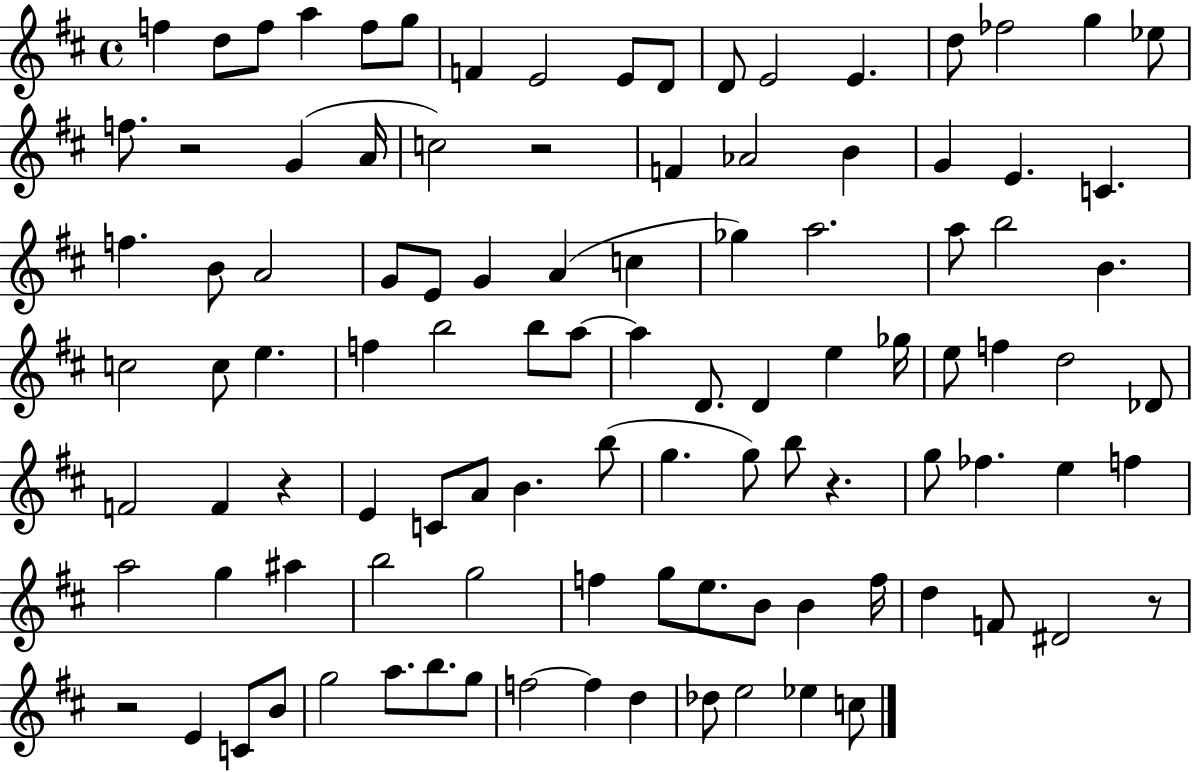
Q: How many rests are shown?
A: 6